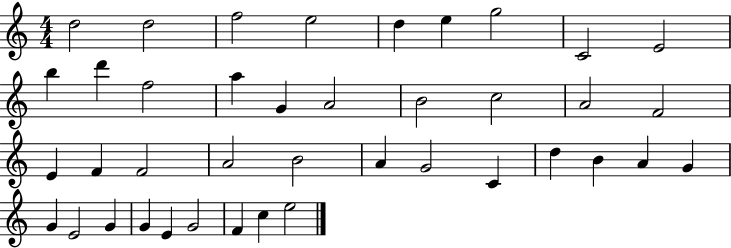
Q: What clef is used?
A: treble